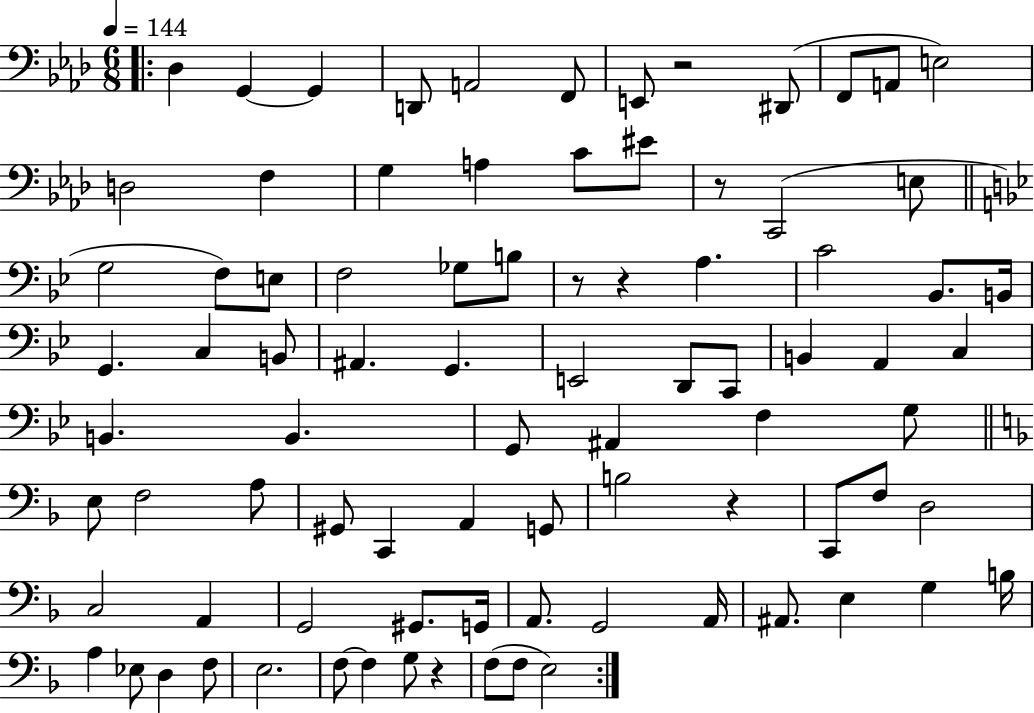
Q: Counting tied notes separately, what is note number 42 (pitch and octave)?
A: B2